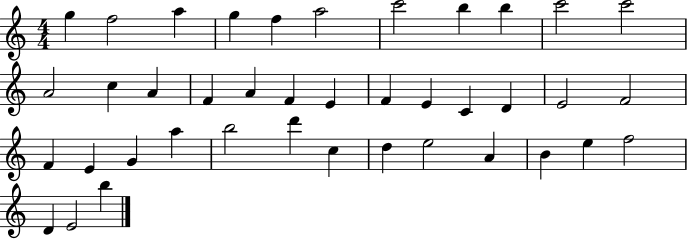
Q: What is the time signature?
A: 4/4